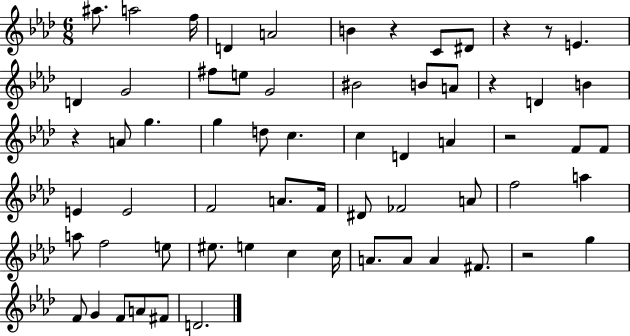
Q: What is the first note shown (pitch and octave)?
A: A#5